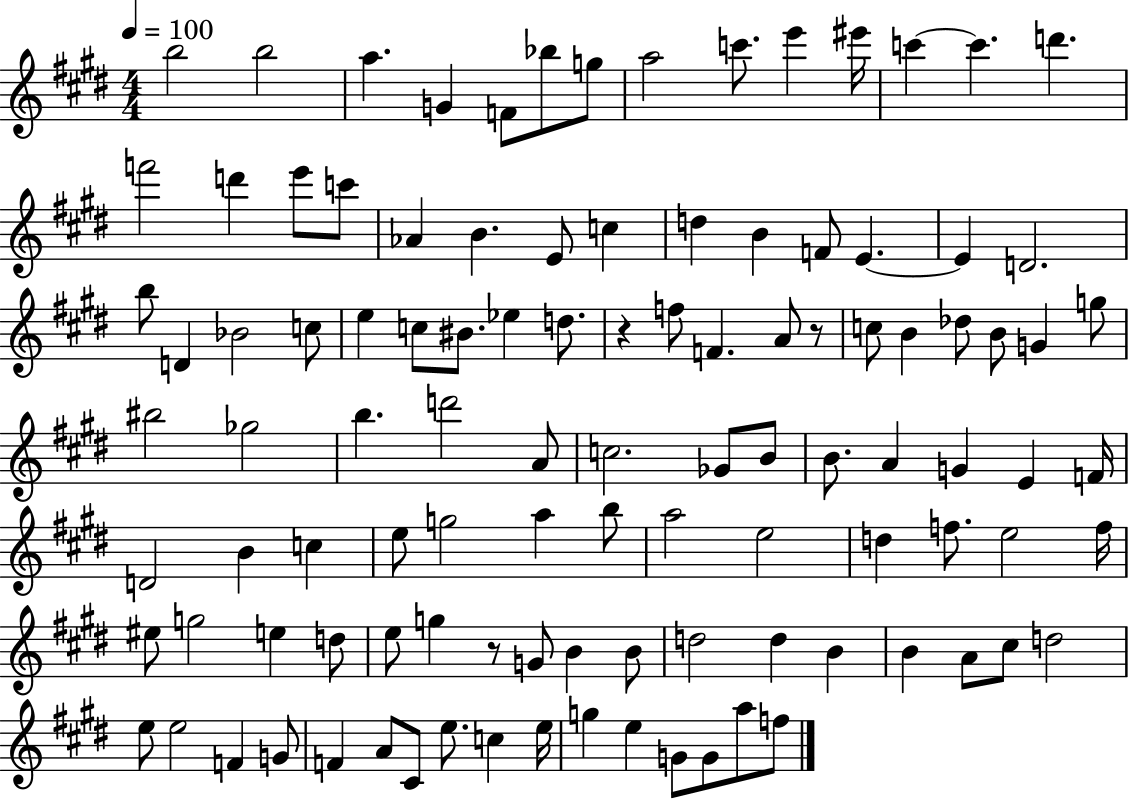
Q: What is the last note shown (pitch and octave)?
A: F5